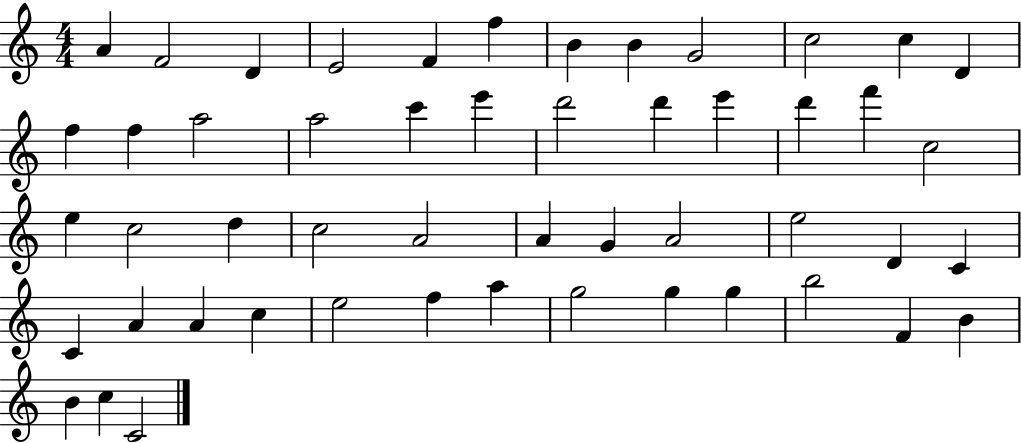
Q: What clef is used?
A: treble